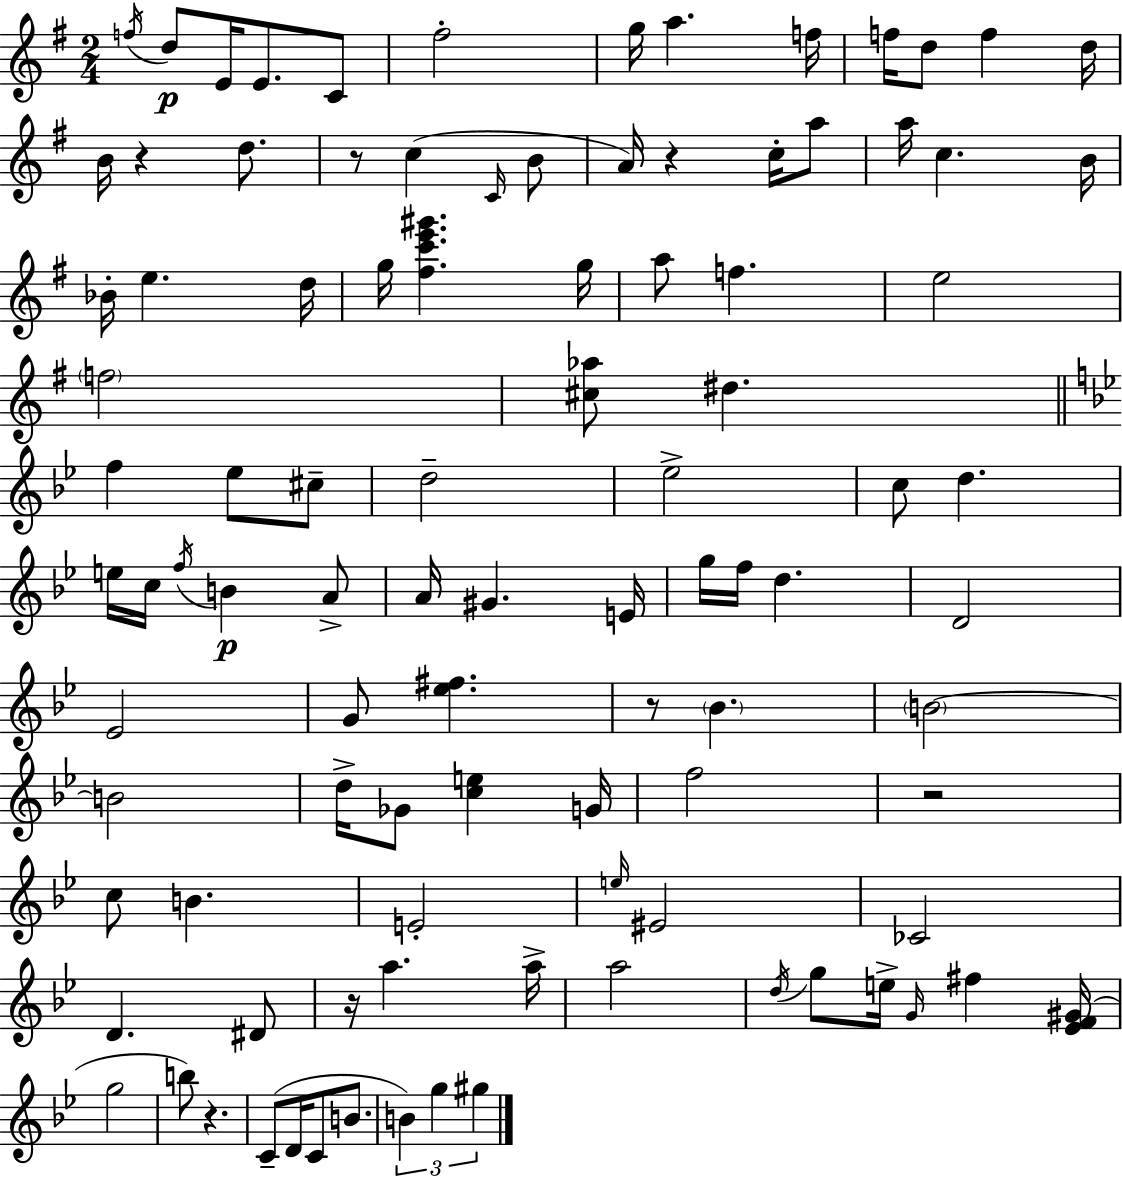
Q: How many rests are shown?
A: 7